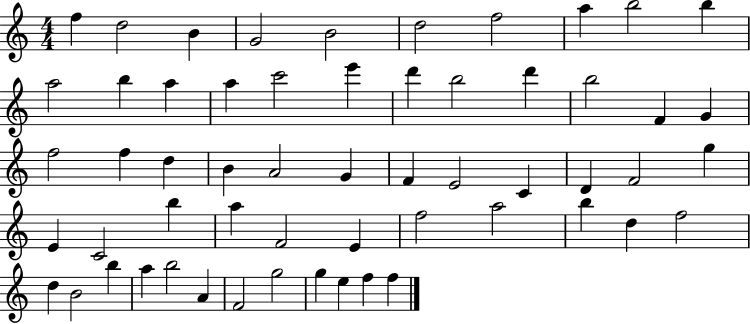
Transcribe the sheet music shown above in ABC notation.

X:1
T:
M:4/4
L:1/8
K:C
f2 d4 B2 | G4 B4 | d4 f4 | a2 b4 b2 |
a4 b2 a2 | a2 c'4 e'2 | d'2 b4 d'2 | b4 F2 G2 |
f4 f2 d2 | B2 A4 G2 | F2 E4 C2 | D2 F4 g2 |
E2 C4 b2 | a2 F4 E2 | f4 a4 | b2 d2 f4 |
d2 B4 b2 | a2 b4 A2 | F4 g4 | g2 e2 f2 f2 |]